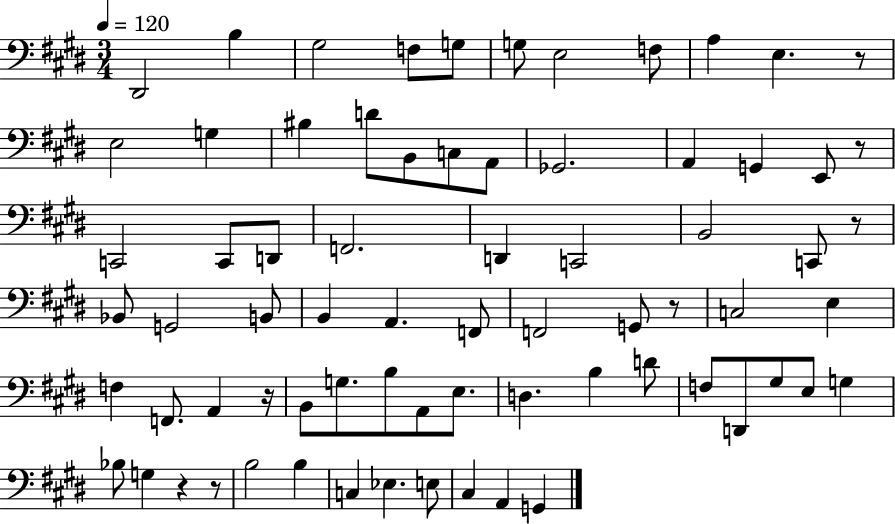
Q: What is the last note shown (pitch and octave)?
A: G2